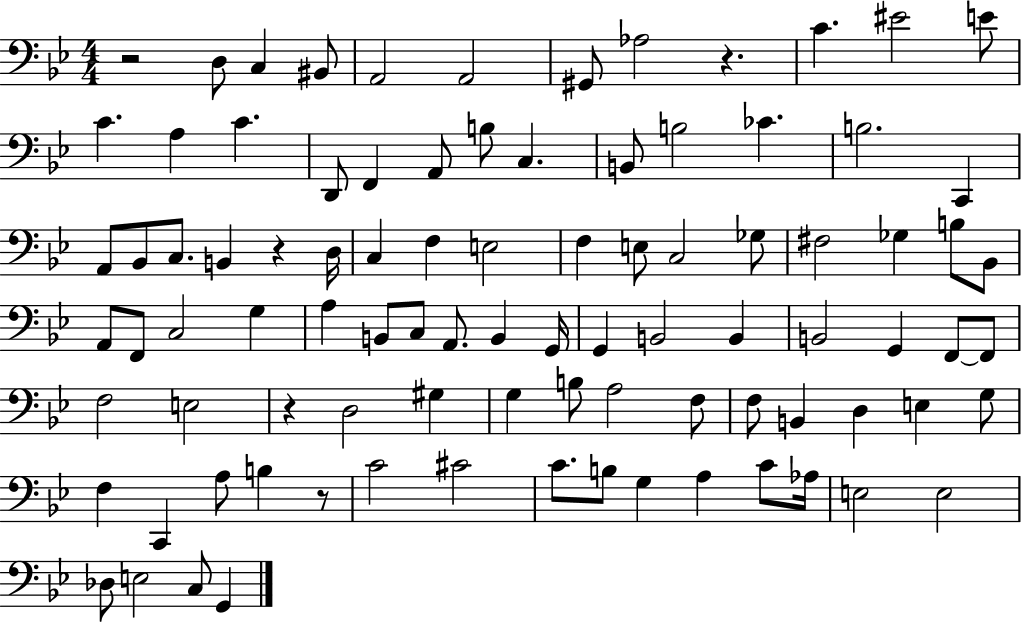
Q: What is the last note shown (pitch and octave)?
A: G2